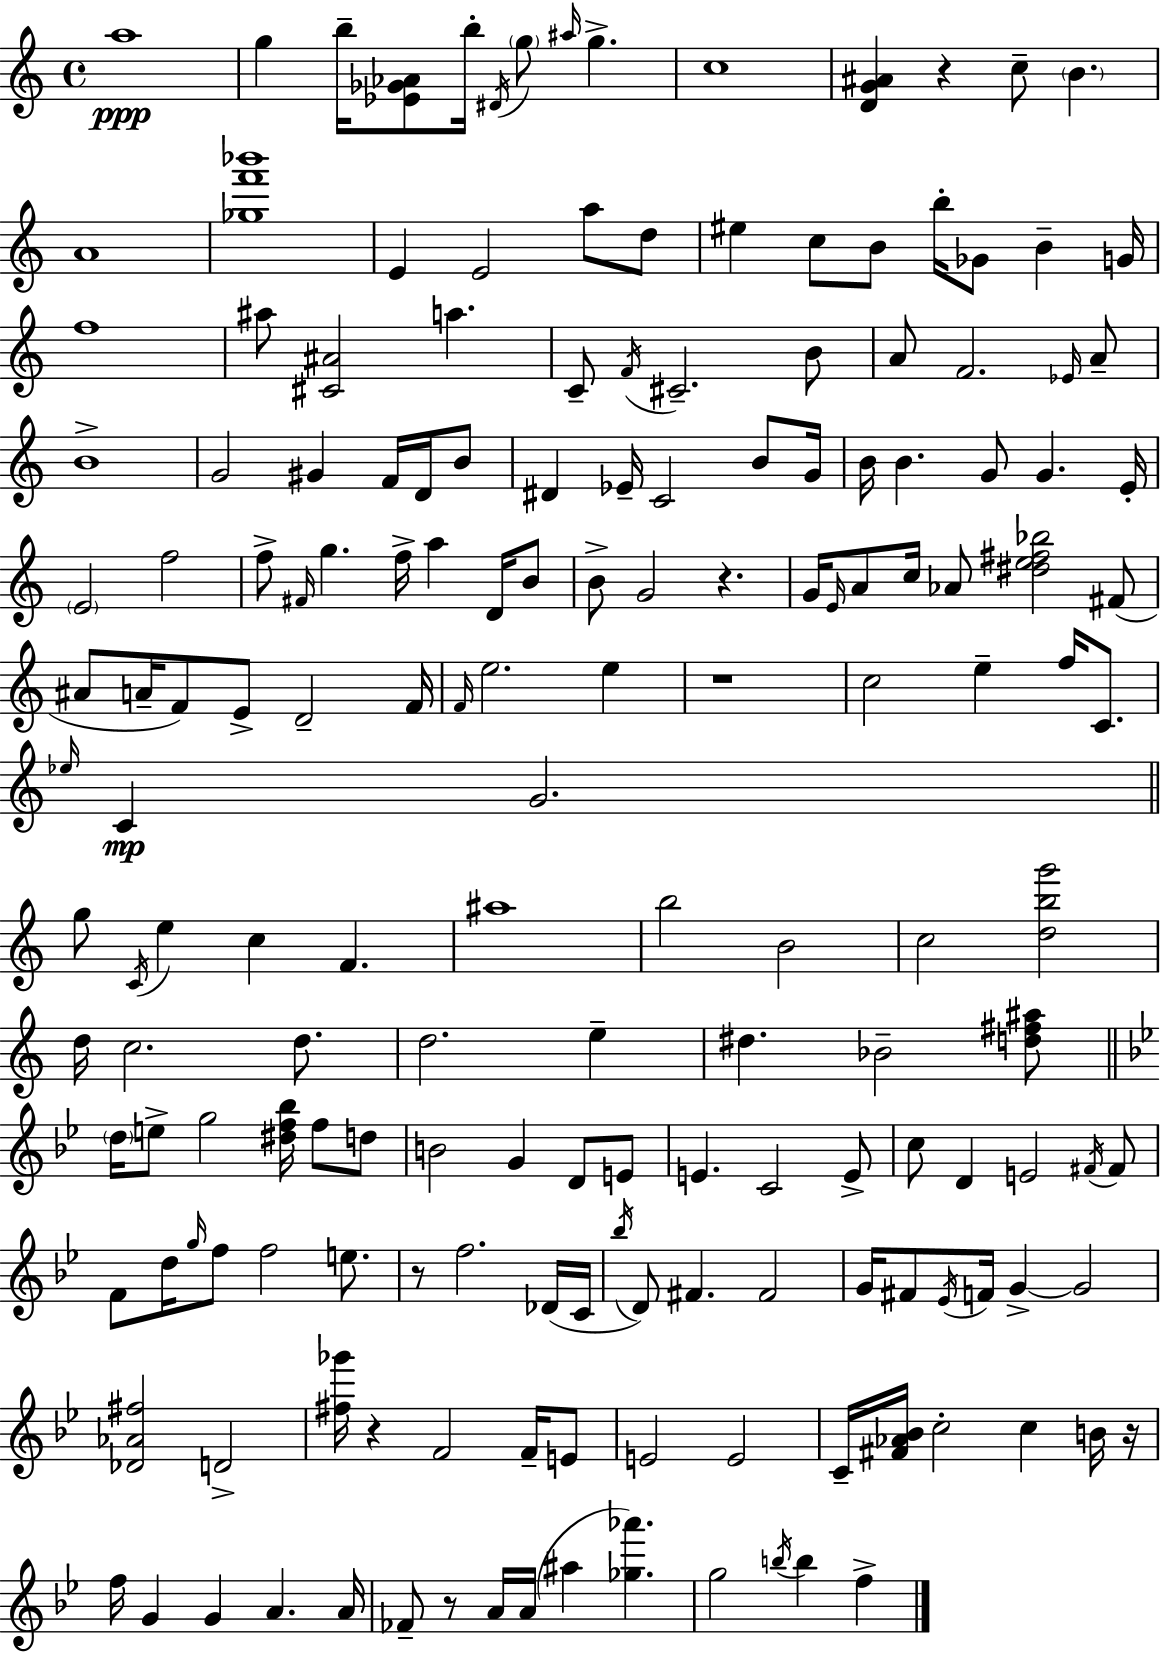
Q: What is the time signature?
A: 4/4